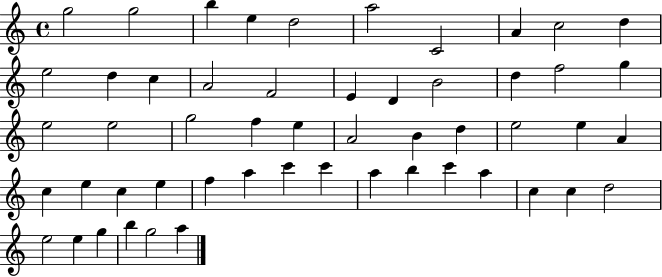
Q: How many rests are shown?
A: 0